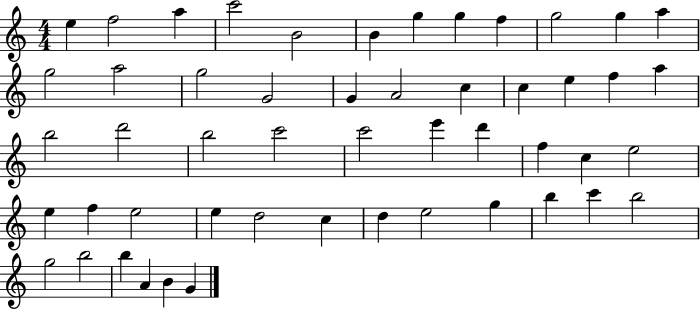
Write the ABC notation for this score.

X:1
T:
M:4/4
L:1/8
K:C
e2 f4 a2 | c'4 B4 | B2 g2 g2 f2 | g4 g2 a2 |
g4 a4 | g4 G4 | G2 A4 c2 | c2 e2 f2 a2 |
b4 d'4 | b4 c'4 | c'4 e'2 d'2 | f2 c2 e4 |
e2 f2 e4 | e2 d4 c2 | d2 e4 g2 | b2 c'2 b4 |
g4 b4 | b2 A2 B2 G2 |]